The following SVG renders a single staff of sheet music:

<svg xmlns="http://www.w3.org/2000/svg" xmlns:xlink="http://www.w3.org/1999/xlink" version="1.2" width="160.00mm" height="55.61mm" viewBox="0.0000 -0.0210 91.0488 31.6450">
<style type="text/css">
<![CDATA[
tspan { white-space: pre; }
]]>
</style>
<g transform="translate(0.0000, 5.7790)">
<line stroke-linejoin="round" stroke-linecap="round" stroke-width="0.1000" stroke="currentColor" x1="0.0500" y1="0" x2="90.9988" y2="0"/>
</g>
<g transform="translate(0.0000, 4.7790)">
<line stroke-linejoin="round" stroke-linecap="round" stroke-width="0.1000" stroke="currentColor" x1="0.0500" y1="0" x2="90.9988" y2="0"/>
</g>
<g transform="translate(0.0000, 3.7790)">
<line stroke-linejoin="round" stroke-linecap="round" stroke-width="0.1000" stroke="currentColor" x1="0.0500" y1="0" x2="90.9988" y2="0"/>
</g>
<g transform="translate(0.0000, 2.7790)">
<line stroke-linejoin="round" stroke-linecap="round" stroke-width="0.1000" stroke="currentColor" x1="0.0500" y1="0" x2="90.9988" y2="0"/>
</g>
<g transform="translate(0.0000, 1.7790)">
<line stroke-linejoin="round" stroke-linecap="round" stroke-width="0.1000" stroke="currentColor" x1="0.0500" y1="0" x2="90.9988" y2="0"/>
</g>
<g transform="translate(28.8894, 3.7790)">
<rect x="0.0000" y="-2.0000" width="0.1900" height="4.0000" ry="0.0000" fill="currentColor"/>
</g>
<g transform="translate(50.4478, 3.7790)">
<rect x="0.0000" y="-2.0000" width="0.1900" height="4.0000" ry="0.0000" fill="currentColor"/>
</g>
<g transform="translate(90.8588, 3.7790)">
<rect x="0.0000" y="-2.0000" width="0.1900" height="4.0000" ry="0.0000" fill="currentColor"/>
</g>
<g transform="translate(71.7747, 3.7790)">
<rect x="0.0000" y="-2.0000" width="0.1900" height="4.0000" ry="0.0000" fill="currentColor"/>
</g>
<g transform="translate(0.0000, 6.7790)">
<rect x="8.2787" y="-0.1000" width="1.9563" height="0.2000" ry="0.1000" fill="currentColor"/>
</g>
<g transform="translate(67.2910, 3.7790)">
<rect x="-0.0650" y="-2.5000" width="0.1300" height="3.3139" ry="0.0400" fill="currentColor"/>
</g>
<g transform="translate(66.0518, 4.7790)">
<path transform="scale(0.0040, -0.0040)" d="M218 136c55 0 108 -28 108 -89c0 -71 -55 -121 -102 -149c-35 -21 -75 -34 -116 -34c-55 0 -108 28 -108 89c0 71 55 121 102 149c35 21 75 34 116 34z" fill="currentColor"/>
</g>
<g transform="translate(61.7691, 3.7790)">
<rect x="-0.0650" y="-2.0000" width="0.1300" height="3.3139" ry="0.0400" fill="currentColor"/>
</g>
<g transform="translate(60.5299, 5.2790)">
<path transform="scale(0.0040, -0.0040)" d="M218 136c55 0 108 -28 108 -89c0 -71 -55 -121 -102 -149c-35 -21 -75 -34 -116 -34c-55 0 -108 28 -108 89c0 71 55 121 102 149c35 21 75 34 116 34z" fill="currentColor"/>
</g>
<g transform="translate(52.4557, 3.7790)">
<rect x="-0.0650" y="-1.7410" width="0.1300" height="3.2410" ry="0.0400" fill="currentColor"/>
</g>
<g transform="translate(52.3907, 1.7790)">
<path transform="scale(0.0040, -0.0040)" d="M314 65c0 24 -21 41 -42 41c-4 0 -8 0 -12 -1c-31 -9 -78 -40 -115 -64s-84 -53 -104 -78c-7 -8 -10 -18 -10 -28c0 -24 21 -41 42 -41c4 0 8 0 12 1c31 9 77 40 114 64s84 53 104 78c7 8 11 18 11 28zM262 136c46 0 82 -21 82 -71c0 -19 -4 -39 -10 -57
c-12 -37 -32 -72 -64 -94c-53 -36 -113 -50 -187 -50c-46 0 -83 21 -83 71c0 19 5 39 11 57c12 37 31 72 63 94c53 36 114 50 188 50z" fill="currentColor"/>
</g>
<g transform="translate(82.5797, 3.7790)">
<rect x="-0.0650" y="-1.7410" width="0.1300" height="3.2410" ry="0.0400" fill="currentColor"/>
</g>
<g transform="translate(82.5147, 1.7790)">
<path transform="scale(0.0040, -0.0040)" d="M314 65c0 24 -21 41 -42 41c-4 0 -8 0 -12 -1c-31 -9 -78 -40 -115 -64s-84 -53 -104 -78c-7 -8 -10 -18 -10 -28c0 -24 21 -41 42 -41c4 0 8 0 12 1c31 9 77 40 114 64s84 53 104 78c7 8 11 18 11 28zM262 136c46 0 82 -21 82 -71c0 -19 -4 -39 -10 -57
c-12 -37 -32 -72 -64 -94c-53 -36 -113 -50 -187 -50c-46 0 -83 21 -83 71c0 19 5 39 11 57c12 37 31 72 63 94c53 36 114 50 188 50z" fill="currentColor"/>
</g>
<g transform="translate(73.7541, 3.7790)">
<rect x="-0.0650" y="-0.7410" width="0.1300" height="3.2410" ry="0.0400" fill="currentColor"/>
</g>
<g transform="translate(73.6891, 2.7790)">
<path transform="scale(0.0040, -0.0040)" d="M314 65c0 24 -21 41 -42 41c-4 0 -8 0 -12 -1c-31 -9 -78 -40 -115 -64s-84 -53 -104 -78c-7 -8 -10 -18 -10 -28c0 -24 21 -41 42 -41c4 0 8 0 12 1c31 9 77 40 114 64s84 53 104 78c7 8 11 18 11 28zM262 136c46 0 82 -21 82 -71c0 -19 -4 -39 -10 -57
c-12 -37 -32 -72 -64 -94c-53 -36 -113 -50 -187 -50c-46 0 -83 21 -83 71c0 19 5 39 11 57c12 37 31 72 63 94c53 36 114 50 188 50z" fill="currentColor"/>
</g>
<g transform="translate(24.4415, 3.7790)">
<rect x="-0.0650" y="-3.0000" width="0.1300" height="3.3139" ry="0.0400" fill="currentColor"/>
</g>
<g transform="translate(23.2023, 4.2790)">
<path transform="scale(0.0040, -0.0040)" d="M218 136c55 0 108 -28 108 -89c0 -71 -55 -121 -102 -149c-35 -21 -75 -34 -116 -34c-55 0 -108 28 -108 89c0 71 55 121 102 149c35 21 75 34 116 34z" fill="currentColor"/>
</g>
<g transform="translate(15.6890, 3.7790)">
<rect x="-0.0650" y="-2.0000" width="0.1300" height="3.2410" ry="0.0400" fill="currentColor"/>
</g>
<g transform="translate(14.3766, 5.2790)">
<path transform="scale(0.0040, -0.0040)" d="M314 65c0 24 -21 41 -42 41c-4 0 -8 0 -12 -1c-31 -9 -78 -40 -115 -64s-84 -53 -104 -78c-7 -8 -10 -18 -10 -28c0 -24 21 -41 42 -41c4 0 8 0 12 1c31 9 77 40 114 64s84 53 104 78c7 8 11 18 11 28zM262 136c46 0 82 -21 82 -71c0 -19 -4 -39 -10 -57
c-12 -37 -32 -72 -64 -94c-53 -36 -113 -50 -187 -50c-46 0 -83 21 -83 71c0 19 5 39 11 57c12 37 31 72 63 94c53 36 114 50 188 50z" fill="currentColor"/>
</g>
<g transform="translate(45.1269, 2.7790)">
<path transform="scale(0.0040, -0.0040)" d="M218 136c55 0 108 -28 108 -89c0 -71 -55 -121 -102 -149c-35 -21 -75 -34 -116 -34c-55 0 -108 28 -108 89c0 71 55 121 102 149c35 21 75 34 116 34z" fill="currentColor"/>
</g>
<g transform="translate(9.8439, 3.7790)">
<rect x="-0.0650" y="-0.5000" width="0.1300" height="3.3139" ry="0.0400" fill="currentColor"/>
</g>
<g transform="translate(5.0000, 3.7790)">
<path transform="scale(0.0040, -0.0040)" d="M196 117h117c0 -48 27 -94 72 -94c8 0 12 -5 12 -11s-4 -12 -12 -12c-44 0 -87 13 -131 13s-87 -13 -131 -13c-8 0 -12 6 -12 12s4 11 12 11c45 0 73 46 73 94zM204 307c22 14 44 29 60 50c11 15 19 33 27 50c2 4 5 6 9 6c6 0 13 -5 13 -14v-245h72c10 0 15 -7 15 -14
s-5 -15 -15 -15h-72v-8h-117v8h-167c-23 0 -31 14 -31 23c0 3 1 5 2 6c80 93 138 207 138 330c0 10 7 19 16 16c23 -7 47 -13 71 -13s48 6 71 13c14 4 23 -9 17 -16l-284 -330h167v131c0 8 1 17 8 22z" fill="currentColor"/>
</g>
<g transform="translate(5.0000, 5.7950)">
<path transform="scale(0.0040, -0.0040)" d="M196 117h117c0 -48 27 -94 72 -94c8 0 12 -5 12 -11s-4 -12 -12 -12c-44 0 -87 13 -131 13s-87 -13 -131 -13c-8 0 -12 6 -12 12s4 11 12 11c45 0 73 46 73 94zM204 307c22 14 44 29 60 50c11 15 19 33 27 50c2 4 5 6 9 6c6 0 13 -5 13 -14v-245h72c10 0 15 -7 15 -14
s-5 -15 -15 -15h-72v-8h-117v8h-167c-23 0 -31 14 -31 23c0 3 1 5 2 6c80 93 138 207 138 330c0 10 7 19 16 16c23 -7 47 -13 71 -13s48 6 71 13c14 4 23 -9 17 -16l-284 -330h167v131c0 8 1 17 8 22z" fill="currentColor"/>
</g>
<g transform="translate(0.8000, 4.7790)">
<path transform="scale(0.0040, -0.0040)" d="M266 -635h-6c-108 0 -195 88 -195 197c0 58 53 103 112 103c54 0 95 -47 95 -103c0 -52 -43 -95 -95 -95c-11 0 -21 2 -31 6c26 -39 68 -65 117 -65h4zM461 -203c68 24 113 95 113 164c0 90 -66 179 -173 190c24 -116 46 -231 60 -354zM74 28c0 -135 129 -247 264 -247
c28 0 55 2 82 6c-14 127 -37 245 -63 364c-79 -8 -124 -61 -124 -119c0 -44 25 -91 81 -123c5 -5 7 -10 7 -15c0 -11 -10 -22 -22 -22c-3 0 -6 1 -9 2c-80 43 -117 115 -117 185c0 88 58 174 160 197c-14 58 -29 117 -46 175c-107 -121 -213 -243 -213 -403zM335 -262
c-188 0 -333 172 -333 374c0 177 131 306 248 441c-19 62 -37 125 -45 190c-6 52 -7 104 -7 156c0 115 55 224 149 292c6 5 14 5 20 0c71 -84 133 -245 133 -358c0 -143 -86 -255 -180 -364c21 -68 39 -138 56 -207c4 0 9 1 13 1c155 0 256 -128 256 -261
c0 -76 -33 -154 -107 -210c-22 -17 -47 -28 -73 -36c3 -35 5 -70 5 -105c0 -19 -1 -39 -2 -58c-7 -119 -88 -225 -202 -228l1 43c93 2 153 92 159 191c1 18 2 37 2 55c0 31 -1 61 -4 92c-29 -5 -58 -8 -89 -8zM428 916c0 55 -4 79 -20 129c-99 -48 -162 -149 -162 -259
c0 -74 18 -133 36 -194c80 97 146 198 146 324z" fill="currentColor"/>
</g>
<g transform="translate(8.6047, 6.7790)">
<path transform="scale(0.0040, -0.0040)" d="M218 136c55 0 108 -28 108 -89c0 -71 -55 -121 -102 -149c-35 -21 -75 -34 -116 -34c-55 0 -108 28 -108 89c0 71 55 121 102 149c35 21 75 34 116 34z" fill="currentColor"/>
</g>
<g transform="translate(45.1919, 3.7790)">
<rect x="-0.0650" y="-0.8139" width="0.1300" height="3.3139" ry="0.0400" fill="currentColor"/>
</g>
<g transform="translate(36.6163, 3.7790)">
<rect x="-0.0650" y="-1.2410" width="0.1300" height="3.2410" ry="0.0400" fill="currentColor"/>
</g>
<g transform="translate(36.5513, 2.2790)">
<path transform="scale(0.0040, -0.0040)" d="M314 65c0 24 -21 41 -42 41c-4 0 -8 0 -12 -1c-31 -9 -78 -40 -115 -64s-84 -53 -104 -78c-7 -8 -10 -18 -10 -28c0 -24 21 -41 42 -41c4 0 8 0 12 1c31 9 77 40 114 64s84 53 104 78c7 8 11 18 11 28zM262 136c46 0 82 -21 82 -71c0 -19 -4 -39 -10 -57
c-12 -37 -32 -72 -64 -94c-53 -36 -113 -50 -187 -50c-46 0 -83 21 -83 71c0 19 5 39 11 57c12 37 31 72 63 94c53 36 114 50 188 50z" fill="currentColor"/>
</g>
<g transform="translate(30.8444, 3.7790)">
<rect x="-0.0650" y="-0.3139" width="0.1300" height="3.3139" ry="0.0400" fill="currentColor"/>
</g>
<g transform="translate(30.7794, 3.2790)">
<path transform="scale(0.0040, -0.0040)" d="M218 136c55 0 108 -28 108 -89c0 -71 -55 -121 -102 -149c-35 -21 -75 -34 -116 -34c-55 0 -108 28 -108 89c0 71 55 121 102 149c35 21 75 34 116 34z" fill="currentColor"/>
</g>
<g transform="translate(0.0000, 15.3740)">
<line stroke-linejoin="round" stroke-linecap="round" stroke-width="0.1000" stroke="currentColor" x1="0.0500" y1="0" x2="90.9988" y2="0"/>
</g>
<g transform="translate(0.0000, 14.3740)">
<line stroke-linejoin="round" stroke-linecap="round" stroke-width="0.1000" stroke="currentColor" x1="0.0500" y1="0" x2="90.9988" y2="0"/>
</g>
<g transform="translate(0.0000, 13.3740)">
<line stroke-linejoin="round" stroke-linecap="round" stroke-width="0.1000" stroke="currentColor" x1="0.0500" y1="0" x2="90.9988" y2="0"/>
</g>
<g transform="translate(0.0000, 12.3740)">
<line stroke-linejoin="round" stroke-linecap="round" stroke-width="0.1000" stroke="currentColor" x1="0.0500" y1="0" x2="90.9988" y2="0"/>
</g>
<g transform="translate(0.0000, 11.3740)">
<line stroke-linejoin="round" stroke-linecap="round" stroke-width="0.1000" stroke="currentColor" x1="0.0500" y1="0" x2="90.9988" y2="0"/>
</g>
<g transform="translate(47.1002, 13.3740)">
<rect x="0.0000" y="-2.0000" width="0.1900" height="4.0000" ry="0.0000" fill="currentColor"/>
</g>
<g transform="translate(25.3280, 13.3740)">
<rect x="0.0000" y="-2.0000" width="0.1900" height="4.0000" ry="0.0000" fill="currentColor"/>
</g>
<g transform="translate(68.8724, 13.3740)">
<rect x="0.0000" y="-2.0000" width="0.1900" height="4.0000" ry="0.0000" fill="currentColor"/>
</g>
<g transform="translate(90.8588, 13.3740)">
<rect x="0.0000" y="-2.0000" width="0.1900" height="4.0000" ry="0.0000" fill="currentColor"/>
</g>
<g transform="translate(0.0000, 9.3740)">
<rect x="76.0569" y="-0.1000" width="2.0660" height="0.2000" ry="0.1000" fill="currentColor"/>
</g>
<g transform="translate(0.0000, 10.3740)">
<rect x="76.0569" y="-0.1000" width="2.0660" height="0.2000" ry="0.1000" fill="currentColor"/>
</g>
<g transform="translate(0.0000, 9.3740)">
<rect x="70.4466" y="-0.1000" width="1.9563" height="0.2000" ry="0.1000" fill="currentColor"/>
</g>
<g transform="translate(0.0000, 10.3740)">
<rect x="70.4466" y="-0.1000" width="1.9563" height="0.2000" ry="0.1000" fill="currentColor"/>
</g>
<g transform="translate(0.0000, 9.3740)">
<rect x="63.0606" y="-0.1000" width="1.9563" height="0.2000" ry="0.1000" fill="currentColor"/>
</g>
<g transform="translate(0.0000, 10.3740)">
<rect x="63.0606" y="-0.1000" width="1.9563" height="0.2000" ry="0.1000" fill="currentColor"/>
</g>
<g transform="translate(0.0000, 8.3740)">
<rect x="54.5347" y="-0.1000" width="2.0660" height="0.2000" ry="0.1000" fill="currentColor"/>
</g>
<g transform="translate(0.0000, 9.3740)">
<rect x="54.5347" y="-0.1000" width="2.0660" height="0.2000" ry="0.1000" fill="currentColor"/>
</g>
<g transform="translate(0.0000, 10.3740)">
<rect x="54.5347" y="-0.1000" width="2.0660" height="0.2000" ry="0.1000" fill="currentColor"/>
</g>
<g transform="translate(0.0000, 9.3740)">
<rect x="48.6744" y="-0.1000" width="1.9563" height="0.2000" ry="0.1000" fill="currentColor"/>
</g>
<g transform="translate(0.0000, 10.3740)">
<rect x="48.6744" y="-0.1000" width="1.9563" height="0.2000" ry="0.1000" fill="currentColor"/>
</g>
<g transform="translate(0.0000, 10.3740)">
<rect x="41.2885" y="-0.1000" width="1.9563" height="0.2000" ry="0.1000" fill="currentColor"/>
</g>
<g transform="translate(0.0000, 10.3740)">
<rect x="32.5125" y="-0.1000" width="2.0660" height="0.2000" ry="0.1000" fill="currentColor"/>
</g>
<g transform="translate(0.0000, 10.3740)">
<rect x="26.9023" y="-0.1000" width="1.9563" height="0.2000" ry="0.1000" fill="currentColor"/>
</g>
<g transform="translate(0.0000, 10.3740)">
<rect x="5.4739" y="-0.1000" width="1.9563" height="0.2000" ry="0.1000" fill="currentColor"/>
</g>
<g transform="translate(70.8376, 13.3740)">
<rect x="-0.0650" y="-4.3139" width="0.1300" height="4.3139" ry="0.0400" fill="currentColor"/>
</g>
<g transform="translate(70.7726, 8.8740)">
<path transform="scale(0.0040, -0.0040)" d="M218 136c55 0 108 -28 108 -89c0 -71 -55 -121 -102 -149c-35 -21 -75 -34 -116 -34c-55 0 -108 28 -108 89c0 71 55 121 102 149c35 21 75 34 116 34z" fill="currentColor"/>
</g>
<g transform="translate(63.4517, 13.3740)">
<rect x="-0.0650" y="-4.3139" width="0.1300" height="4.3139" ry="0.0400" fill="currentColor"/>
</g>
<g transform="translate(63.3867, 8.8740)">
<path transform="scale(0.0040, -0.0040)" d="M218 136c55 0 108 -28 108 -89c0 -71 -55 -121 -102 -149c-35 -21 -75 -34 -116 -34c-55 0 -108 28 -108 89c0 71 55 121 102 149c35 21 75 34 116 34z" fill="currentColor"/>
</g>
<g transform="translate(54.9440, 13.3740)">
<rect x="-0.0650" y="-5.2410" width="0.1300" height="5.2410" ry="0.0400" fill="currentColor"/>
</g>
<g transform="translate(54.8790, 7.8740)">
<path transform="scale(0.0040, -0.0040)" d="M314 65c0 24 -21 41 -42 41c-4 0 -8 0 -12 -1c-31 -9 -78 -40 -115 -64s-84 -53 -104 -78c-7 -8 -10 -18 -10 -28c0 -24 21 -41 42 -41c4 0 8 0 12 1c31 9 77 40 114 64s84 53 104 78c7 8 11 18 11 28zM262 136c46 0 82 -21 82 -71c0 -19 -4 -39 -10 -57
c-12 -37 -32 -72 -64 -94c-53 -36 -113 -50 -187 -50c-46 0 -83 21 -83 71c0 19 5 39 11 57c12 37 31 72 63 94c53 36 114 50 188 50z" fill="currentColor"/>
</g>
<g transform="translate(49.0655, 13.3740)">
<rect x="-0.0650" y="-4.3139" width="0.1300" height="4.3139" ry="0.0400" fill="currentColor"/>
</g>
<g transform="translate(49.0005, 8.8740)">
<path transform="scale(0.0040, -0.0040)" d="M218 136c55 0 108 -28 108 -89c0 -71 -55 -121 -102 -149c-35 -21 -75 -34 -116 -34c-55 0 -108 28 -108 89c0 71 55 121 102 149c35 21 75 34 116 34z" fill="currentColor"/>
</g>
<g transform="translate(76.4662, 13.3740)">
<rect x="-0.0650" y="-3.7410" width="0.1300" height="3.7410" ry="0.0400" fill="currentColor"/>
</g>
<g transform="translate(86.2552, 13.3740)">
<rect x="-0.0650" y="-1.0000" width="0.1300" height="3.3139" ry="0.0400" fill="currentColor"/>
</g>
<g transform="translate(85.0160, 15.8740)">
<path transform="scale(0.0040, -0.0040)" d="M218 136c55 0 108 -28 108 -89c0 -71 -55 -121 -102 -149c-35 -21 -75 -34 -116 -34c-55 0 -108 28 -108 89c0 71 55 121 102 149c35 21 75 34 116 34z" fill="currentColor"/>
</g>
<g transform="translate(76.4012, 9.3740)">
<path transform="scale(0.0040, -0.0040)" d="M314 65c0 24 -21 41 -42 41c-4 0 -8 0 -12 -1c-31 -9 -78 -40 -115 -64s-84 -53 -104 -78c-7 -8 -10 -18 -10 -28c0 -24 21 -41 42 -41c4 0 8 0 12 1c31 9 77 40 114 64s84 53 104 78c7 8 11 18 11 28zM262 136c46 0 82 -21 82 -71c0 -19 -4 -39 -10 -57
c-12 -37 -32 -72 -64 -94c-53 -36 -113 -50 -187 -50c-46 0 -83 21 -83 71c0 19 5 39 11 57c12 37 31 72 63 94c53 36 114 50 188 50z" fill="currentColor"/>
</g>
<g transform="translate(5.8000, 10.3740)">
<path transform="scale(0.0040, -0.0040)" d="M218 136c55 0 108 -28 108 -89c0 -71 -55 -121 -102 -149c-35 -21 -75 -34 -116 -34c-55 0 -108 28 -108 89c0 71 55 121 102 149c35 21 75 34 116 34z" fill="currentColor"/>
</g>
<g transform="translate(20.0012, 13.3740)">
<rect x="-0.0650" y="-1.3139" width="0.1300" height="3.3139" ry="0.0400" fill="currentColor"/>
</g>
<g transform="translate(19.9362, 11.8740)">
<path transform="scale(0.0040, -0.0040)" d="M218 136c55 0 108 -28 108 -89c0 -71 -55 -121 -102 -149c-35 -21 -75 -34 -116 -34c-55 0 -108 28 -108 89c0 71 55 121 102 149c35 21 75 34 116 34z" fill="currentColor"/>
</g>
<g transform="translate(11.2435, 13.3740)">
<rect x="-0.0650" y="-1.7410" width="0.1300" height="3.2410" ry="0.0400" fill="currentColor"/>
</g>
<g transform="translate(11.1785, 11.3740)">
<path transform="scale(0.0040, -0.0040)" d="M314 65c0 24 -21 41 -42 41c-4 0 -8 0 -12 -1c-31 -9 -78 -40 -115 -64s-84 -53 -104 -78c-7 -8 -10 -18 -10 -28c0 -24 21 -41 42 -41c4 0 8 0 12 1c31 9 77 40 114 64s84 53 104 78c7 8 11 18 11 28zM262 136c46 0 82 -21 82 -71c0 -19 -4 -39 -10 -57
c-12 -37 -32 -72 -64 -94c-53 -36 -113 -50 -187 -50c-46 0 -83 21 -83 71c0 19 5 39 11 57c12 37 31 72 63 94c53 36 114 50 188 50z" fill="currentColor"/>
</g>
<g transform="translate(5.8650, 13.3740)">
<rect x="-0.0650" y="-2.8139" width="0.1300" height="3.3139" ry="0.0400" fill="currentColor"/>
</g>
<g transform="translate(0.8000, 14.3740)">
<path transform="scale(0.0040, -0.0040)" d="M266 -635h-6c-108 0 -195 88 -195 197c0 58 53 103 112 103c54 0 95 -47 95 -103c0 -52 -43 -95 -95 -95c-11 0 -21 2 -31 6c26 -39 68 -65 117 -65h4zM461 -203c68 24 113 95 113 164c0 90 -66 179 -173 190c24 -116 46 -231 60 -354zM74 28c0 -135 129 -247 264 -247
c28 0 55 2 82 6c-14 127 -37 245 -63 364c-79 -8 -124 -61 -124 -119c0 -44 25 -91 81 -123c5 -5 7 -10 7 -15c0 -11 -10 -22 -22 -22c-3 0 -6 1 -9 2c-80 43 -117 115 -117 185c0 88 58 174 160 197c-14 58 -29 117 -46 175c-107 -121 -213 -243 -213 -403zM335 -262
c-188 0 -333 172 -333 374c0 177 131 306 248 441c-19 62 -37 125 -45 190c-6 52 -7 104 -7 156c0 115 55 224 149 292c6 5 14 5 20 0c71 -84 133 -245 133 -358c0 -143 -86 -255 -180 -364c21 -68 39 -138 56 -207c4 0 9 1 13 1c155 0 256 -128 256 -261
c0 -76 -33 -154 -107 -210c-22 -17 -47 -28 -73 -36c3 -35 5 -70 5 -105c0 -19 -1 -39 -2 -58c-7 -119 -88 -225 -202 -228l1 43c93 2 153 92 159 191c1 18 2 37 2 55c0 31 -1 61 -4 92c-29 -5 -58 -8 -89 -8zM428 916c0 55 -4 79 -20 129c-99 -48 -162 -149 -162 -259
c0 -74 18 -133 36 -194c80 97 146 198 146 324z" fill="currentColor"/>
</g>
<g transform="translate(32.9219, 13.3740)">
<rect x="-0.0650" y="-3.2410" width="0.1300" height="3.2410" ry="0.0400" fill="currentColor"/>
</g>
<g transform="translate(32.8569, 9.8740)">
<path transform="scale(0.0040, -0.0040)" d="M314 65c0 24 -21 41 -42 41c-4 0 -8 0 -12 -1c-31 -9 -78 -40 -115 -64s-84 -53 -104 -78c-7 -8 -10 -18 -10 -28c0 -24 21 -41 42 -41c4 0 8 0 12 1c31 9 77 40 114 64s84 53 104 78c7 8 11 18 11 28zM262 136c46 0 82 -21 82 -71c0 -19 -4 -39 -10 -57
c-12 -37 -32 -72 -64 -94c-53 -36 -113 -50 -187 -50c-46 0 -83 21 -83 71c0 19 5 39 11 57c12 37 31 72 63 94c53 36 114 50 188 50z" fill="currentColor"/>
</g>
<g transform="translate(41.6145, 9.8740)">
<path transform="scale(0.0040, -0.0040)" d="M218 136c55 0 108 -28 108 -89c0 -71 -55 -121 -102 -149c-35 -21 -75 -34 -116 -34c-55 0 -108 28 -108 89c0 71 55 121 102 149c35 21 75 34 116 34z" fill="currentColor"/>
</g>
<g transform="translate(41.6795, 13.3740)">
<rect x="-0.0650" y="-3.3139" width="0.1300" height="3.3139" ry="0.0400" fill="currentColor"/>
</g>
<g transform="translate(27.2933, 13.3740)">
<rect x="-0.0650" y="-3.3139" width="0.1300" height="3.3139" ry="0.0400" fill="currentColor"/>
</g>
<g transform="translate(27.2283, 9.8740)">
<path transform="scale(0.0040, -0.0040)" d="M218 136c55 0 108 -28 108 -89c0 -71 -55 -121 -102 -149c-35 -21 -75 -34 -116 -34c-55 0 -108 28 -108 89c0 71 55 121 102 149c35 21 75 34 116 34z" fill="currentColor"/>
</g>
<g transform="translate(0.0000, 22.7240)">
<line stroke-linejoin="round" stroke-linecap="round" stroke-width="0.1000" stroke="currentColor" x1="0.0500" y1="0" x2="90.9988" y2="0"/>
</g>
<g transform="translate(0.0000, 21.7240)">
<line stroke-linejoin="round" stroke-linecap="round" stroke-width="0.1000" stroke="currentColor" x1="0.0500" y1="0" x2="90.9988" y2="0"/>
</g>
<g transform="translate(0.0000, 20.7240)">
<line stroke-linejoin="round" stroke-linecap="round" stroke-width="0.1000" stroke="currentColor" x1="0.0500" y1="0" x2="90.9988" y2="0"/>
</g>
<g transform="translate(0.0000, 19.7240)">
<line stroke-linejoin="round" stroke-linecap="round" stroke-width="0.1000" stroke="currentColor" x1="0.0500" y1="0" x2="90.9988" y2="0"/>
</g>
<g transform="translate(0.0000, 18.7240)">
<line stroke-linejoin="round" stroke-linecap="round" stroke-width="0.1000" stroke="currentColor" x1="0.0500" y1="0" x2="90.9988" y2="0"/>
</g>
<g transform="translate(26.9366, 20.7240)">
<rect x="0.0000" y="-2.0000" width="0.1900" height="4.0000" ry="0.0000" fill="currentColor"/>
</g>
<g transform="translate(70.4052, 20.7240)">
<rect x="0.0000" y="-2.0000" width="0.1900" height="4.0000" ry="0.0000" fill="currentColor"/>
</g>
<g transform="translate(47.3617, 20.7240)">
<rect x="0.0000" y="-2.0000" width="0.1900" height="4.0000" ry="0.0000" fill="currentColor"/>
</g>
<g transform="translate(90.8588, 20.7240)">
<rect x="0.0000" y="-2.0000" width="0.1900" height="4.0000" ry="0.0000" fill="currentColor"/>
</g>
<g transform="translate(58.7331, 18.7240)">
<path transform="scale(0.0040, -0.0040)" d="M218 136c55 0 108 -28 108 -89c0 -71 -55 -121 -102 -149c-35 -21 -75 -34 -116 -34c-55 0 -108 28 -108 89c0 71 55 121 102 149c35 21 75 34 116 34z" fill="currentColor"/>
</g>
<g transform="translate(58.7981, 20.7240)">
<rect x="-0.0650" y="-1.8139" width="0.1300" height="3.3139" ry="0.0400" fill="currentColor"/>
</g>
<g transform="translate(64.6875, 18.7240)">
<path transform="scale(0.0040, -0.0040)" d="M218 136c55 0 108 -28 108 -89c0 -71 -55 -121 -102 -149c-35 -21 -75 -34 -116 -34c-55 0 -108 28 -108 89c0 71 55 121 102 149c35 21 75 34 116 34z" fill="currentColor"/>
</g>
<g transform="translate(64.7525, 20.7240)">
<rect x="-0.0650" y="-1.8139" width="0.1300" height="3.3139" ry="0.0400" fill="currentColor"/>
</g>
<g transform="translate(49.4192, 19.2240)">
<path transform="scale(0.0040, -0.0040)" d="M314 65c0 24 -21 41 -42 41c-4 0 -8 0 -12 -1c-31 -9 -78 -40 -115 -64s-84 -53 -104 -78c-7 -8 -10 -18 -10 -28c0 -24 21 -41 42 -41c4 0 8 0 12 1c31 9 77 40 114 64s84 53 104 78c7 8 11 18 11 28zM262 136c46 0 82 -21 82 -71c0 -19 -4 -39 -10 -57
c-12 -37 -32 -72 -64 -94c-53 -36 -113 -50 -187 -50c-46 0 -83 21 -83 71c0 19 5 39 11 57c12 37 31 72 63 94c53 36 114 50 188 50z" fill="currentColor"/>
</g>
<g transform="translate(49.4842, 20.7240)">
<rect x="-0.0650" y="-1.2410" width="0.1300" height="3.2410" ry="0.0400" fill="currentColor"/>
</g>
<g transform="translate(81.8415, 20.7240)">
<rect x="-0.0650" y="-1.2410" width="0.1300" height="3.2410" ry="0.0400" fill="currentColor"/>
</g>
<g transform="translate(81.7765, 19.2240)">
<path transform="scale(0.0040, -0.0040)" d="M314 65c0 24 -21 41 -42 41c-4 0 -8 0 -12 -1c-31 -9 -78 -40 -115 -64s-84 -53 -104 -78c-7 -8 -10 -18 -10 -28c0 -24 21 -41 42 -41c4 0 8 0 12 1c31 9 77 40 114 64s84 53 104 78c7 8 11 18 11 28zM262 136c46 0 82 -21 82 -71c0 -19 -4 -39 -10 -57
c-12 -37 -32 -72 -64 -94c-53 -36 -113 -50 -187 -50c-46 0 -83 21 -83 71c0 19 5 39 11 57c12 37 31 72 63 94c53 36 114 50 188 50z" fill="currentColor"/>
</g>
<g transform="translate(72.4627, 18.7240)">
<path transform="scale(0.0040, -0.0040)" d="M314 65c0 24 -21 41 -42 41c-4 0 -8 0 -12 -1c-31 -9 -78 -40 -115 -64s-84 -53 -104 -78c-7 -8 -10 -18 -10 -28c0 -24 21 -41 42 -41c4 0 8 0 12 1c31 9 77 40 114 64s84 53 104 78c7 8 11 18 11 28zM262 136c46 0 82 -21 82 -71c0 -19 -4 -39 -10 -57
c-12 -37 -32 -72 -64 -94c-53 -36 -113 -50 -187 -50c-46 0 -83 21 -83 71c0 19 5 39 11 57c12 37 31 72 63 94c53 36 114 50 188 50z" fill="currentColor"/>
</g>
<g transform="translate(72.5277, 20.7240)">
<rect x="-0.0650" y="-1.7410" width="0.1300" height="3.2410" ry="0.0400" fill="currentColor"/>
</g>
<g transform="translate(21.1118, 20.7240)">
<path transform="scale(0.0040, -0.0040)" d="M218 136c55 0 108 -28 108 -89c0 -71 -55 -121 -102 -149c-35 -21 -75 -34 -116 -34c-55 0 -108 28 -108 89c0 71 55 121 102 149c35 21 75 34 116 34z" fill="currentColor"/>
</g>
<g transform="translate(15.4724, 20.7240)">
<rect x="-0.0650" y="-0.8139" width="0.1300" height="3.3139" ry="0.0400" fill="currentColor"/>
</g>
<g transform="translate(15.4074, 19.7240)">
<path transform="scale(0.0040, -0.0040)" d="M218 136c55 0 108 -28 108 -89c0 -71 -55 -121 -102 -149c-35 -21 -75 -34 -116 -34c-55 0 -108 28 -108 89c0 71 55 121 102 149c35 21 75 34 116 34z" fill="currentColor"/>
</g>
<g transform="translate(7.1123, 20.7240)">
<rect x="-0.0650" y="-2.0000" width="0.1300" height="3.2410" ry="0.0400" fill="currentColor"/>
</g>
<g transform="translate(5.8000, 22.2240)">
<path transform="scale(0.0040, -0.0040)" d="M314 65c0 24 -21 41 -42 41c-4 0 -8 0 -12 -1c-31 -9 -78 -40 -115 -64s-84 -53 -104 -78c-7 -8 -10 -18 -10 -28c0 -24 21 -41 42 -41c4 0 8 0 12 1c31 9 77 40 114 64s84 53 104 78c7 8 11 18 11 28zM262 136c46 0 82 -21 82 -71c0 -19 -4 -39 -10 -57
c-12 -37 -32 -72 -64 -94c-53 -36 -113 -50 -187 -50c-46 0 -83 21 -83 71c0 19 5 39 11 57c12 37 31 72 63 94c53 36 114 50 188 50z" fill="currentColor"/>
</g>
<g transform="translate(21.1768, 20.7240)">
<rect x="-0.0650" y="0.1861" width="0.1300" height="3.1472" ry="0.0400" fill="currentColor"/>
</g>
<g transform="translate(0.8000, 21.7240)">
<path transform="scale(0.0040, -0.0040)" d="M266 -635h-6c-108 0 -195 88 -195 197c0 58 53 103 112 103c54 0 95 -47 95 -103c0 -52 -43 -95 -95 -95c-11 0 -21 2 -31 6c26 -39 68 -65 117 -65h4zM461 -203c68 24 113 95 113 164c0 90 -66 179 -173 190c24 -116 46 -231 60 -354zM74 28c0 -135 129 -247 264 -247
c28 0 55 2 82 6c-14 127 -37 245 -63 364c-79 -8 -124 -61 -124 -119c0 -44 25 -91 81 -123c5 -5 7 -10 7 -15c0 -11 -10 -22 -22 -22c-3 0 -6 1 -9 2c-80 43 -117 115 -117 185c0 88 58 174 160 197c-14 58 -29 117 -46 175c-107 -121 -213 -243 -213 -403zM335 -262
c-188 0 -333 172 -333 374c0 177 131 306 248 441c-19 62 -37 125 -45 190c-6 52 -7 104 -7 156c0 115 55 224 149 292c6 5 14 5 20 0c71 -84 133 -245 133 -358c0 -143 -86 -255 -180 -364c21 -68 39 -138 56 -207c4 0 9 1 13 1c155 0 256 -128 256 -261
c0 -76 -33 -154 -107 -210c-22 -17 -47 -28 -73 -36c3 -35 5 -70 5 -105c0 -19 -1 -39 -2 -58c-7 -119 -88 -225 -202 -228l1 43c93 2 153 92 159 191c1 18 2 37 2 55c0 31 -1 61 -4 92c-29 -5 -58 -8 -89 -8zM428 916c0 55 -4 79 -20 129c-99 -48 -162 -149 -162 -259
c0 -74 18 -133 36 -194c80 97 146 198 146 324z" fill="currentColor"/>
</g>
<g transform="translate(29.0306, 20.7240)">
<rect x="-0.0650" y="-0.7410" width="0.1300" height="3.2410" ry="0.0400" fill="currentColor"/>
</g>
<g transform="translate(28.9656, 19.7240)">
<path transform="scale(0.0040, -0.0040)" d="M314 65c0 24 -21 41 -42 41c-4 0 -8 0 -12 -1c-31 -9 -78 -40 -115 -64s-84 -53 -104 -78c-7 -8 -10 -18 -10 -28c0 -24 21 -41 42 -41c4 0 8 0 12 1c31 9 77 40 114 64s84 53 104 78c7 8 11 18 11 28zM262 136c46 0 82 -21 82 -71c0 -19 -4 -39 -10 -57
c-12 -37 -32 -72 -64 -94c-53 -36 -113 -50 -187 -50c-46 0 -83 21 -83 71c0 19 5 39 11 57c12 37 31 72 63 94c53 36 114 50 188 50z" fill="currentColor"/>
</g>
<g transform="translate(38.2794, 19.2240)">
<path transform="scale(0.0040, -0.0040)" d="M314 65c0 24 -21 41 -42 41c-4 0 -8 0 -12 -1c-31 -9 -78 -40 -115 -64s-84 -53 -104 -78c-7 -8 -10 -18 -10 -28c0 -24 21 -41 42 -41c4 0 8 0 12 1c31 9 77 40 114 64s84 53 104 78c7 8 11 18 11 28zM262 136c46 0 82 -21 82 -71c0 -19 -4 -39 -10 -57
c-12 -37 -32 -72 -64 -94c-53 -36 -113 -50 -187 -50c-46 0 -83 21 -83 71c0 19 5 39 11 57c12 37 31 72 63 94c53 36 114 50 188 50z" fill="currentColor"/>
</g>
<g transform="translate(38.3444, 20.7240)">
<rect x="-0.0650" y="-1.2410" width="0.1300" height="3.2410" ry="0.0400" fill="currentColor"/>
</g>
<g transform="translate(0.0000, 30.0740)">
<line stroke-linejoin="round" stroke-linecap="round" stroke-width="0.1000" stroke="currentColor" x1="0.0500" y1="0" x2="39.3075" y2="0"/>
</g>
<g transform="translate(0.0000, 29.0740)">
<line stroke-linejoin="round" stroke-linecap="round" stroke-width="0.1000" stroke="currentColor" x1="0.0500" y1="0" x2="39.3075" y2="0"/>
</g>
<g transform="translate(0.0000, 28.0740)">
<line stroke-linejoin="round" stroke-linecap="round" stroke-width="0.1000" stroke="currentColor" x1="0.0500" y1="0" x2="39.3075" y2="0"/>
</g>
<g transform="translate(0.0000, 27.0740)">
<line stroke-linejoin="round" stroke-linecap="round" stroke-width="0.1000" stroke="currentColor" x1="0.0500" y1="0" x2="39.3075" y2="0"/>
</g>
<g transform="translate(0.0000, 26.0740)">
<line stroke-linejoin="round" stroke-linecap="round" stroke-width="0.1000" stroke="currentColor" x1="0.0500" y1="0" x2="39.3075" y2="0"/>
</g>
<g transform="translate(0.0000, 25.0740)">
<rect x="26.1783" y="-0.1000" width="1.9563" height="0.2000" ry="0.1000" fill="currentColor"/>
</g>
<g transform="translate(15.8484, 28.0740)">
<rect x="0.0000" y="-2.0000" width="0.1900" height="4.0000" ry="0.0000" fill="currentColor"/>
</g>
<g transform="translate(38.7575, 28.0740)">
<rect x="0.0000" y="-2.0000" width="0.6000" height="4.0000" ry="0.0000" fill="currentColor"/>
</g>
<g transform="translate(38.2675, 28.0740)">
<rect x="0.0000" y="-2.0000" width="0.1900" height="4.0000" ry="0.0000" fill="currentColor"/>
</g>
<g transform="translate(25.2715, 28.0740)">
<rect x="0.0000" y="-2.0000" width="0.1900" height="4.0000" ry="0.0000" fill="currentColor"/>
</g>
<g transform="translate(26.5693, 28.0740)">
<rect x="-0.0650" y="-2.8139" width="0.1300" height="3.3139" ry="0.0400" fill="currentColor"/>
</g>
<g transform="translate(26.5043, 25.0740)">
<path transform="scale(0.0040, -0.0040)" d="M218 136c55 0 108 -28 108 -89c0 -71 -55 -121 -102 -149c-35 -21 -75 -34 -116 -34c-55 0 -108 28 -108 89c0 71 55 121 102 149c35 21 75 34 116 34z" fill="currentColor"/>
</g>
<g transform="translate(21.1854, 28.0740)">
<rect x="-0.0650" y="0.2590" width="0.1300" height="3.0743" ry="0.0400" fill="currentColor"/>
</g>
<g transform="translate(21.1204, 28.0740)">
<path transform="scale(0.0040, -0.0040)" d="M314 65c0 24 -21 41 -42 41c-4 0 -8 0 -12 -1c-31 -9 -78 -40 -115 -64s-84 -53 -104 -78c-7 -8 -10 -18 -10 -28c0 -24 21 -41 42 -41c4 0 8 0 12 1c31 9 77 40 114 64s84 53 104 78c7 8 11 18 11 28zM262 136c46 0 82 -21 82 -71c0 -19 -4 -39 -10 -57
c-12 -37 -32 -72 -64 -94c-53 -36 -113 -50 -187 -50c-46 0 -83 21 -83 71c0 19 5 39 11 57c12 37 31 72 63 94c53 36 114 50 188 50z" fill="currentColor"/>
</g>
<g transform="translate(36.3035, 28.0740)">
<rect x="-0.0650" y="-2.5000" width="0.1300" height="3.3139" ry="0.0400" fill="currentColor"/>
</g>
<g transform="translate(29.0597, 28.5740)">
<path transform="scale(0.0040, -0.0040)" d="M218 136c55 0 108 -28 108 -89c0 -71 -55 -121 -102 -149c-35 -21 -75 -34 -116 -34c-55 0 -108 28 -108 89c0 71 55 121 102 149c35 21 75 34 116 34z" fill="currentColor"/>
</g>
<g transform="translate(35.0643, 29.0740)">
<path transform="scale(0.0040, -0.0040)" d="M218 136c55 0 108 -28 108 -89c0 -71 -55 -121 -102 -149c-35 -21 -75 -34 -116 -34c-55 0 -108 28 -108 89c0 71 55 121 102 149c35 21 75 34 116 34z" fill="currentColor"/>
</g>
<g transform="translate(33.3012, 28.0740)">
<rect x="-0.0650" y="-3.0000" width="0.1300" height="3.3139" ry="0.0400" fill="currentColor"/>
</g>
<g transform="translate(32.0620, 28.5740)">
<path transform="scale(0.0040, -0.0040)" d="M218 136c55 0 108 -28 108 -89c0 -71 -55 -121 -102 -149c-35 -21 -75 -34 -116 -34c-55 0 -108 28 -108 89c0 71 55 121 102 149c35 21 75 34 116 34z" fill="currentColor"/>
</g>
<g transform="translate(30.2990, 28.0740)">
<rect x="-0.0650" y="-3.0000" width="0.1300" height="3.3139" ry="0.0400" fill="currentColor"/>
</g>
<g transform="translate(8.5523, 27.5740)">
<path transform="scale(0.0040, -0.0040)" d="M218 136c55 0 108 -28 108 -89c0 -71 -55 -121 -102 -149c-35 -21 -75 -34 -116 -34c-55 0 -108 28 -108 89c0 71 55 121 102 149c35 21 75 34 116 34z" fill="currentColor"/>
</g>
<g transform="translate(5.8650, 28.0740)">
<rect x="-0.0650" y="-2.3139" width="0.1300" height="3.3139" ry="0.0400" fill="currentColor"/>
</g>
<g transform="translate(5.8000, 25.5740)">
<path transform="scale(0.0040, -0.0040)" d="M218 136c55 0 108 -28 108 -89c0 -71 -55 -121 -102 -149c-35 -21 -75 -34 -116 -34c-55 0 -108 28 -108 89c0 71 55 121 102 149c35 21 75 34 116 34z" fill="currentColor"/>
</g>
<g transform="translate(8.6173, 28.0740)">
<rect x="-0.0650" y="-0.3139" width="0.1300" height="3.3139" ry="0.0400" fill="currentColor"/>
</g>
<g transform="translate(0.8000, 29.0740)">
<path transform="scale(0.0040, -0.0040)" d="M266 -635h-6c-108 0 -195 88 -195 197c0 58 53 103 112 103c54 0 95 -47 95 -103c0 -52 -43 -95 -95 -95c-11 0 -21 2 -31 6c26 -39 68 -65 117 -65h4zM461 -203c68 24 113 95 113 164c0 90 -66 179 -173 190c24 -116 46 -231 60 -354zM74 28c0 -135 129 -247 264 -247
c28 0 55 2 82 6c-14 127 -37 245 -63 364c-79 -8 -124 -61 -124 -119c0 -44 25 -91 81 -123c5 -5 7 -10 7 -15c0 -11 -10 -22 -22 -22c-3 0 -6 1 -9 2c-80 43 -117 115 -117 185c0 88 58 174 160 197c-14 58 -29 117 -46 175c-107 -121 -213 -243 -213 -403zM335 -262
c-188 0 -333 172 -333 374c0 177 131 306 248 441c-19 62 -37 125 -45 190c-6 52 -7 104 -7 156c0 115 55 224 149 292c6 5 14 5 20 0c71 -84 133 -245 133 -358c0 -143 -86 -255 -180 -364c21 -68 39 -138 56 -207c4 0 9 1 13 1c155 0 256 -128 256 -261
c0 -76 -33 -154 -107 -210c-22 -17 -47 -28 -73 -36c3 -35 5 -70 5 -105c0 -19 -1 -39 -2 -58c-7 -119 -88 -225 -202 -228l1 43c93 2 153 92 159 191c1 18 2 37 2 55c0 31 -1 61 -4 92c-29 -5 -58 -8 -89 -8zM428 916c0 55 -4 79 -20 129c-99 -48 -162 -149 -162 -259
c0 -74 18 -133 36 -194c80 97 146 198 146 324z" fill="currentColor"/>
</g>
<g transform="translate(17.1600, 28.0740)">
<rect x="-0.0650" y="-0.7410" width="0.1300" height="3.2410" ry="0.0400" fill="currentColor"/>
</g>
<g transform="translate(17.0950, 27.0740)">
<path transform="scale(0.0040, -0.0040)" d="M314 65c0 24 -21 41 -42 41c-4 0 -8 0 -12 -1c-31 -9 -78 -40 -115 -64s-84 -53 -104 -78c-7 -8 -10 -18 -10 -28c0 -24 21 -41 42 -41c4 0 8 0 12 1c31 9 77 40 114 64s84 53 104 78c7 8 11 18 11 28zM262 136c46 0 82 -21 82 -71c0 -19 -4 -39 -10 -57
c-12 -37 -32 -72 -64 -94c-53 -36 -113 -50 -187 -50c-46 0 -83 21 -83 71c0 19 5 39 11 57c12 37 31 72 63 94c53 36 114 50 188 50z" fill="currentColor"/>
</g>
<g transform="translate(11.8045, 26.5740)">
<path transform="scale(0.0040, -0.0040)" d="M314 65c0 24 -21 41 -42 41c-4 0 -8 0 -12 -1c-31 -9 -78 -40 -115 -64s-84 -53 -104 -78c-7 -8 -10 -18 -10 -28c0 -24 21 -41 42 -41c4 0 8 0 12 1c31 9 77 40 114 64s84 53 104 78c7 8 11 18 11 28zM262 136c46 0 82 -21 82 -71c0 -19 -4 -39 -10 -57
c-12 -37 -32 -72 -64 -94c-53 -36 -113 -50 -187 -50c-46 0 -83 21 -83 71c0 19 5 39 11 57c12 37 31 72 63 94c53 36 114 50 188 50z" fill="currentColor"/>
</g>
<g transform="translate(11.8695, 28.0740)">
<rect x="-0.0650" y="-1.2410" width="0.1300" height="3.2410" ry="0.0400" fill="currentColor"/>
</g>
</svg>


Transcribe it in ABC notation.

X:1
T:
M:4/4
L:1/8
K:C
C2 F4 A2 | c2 e4 d2 | f4 F2 G2 | d4 f4 |
a2 f4 e2 | b2 b4 b2 | d'2 f'4 d'2 | d'2 c'4 D2 |
F4 d2 B2 | d4 e4 | e4 f2 f2 | f4 e4 |
g2 c2 e4 | d4 B4 | a2 A2 A2 G2 |]